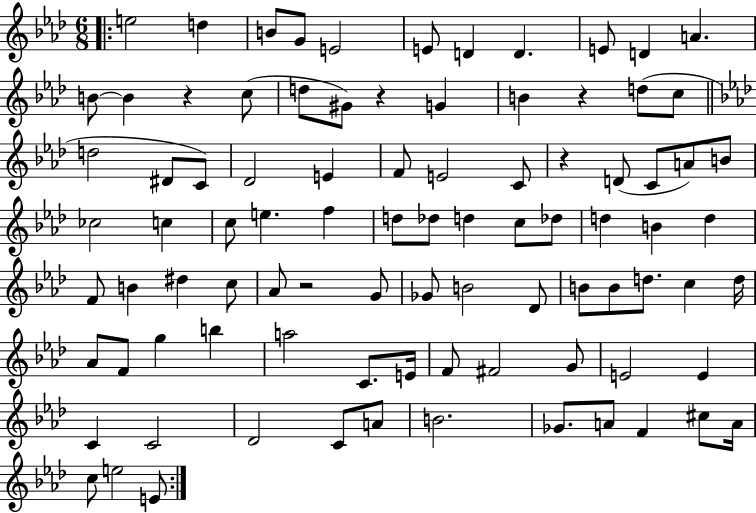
E5/h D5/q B4/e G4/e E4/h E4/e D4/q D4/q. E4/e D4/q A4/q. B4/e B4/q R/q C5/e D5/e G#4/e R/q G4/q B4/q R/q D5/e C5/e D5/h D#4/e C4/e Db4/h E4/q F4/e E4/h C4/e R/q D4/e C4/e A4/e B4/e Cb5/h C5/q C5/e E5/q. F5/q D5/e Db5/e D5/q C5/e Db5/e D5/q B4/q D5/q F4/e B4/q D#5/q C5/e Ab4/e R/h G4/e Gb4/e B4/h Db4/e B4/e B4/e D5/e. C5/q D5/s Ab4/e F4/e G5/q B5/q A5/h C4/e. E4/s F4/e F#4/h G4/e E4/h E4/q C4/q C4/h Db4/h C4/e A4/e B4/h. Gb4/e. A4/e F4/q C#5/e A4/s C5/e E5/h E4/e